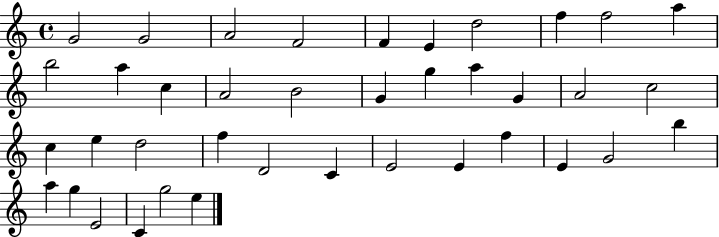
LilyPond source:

{
  \clef treble
  \time 4/4
  \defaultTimeSignature
  \key c \major
  g'2 g'2 | a'2 f'2 | f'4 e'4 d''2 | f''4 f''2 a''4 | \break b''2 a''4 c''4 | a'2 b'2 | g'4 g''4 a''4 g'4 | a'2 c''2 | \break c''4 e''4 d''2 | f''4 d'2 c'4 | e'2 e'4 f''4 | e'4 g'2 b''4 | \break a''4 g''4 e'2 | c'4 g''2 e''4 | \bar "|."
}